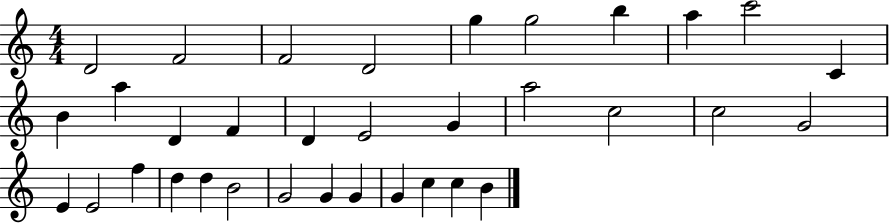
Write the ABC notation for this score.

X:1
T:
M:4/4
L:1/8
K:C
D4 F4 | F4 D4 | g2 g4 b2 | a2 c'4 C2 |
B2 a2 D2 F2 | D2 E4 G2 | a4 c4 | c4 G4 |
E2 E4 f2 | d2 d2 B4 | G4 G2 G2 | G2 c2 c2 B2 |]